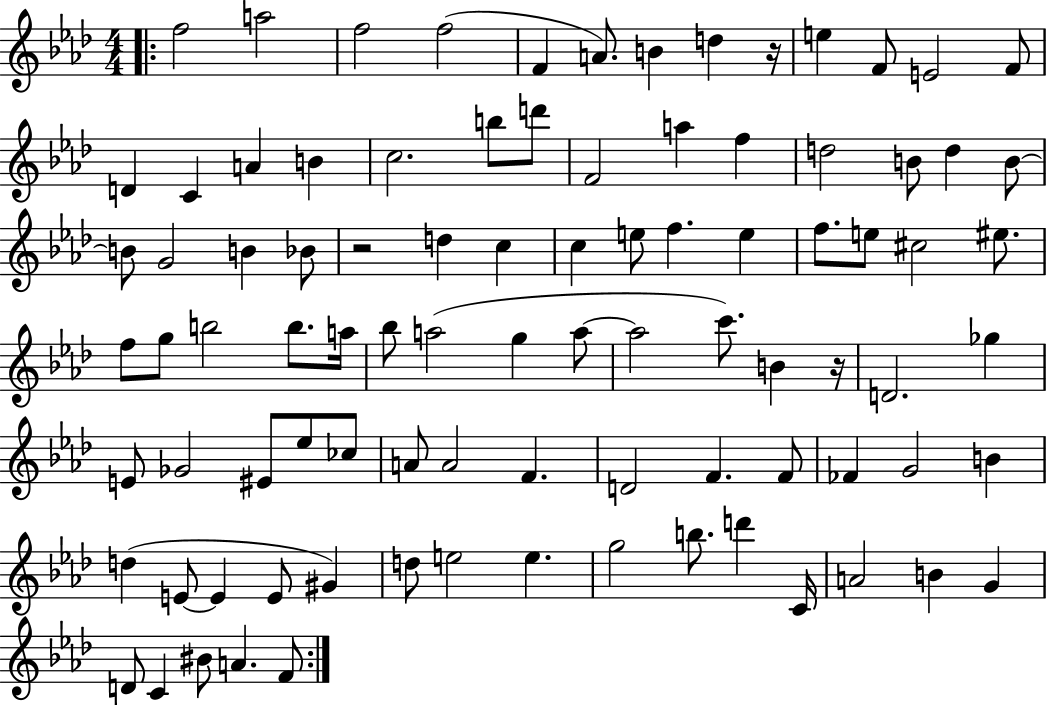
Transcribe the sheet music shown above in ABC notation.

X:1
T:
M:4/4
L:1/8
K:Ab
|: f4 =a4 | f4 (f4 | F2 =A3/2) =B2 =d2 z/2 | =e2 F =E4 F |
=D2 C2 =A2 =B2 | c6 =b =d' | F4 =a2 f2 | =d4 =B =d2 =B- |
=B G4 =B2 _B | z4 =d2 c2 | c2 =e f3 =e2 | f3/2 =e ^c4 ^e3/2 |
f g =b4 =b3/2 =a/2 | b (=a4 g2 =a- | =a4 c'3/2) =B2 z/2 | =D6 _g2 |
=E _G4 ^E _e _c | =A =A4 F3 | =D4 F3 F | _F2 G4 =B2 |
(=d2 =E- =E2 =E ^G2) | =d =e4 =e3 | g4 =b3/2 =d'2 C/2 | =A4 =B2 G2 |
=D C2 ^B =A3 F :|